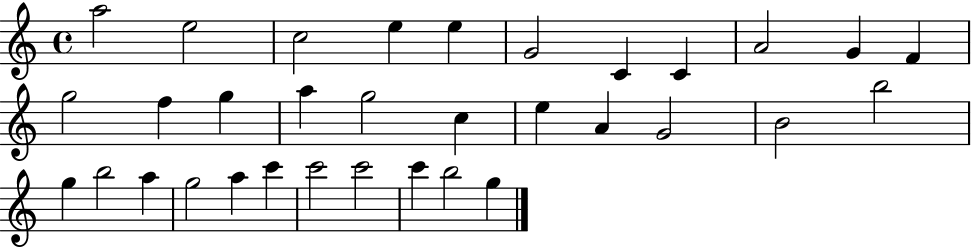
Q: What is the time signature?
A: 4/4